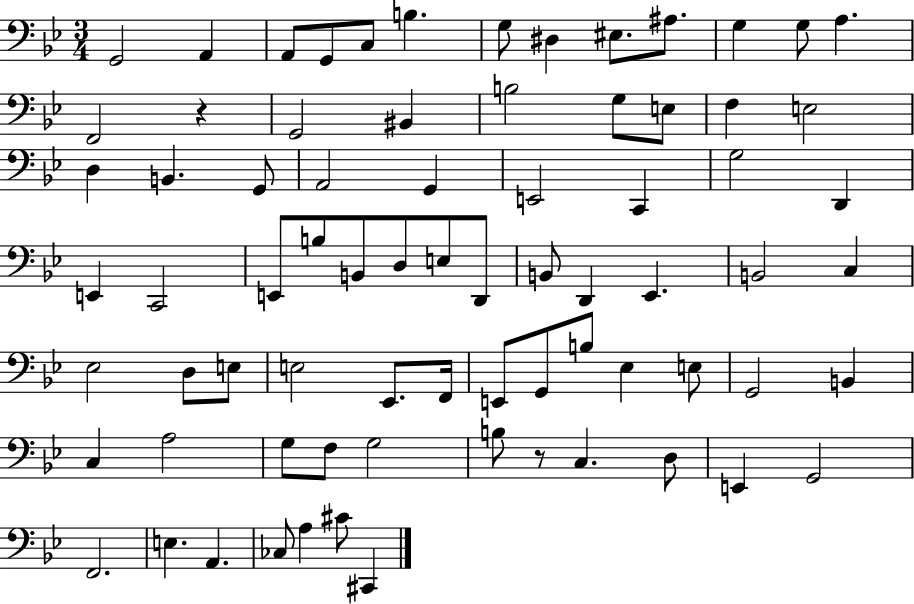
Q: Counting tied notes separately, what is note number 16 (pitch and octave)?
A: B#2